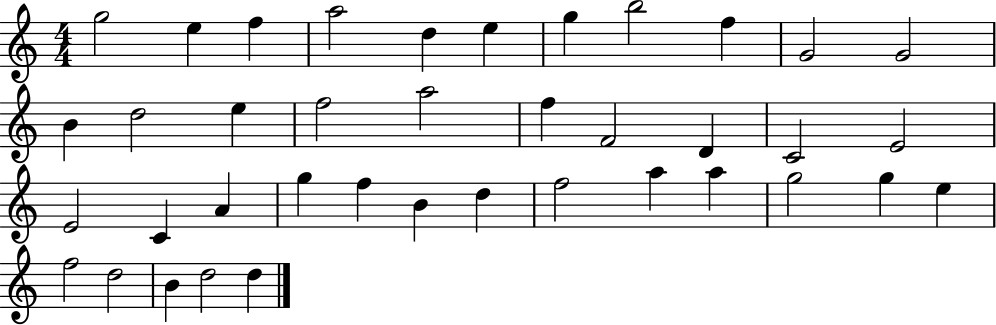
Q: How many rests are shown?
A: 0